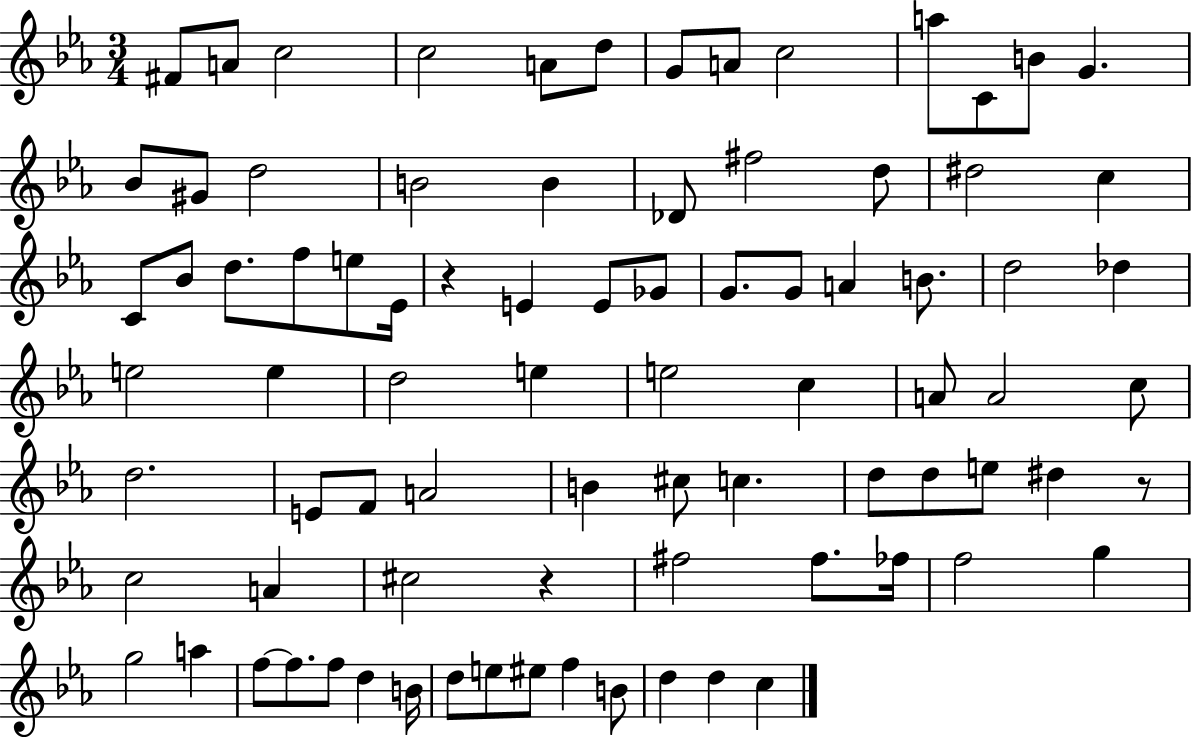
{
  \clef treble
  \numericTimeSignature
  \time 3/4
  \key ees \major
  fis'8 a'8 c''2 | c''2 a'8 d''8 | g'8 a'8 c''2 | a''8 c'8 b'8 g'4. | \break bes'8 gis'8 d''2 | b'2 b'4 | des'8 fis''2 d''8 | dis''2 c''4 | \break c'8 bes'8 d''8. f''8 e''8 ees'16 | r4 e'4 e'8 ges'8 | g'8. g'8 a'4 b'8. | d''2 des''4 | \break e''2 e''4 | d''2 e''4 | e''2 c''4 | a'8 a'2 c''8 | \break d''2. | e'8 f'8 a'2 | b'4 cis''8 c''4. | d''8 d''8 e''8 dis''4 r8 | \break c''2 a'4 | cis''2 r4 | fis''2 fis''8. fes''16 | f''2 g''4 | \break g''2 a''4 | f''8~ f''8. f''8 d''4 b'16 | d''8 e''8 eis''8 f''4 b'8 | d''4 d''4 c''4 | \break \bar "|."
}